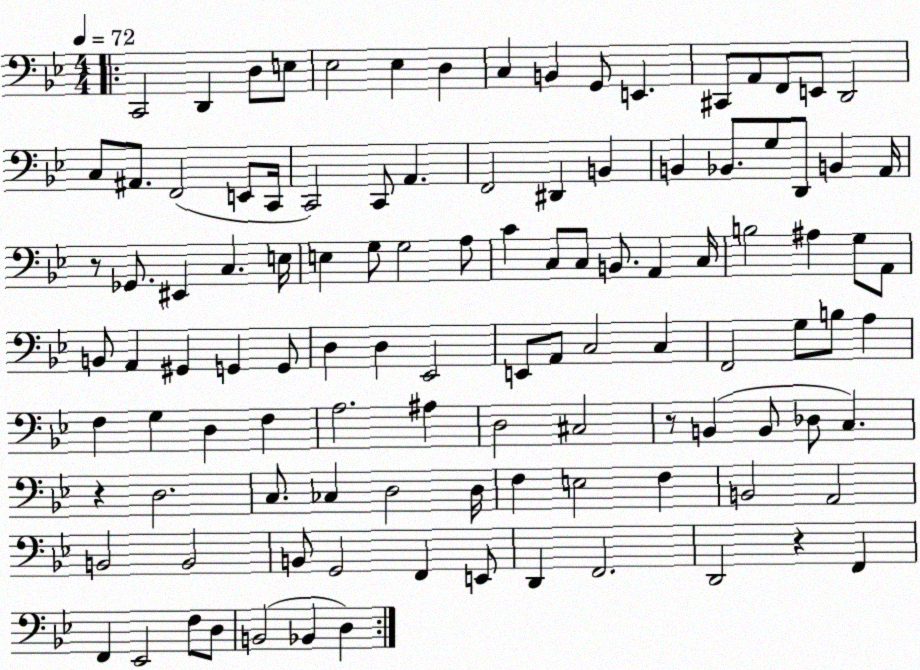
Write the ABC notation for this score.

X:1
T:
M:4/4
L:1/8
Q:1/4=72
K:Bb clef=bass
|: C,,4 D,,2 D, =E, | E,4 E,2 D,2 | C,2 =B,,2 G,, =E,,3 | ^C,, A,, F,, =E,, D,,4 |
C, ^A,,3/2 (F,,4 =E,, C,,/2 | C,,4) C,, A,,3 | F,,4 ^D,,2 =B,,2 | =B,,2 _B,,3/2 G, D,, =B,,2 A,,/2 |
z _G,,3/2 ^E,,2 C,3 =E,/2 | =E,2 G, G,4 A, | C2 C, C, =B,,3/2 A,,2 C,/2 | =B,4 ^A,2 G, =A,, |
=B,, A,,2 ^G,,2 =G,,2 =G,, | D,2 D,2 E,,4 | =E,, A,, C,4 C,2 | F,,4 G, =B, A,2 |
F,2 G,2 D,2 F,2 | A,6 ^A,2 | D,4 ^C,4 | z (=B,,2 =B,, _D, C,3) |
z2 D,6 | C,3/2 _C,2 D,4 D,/2 | F,2 =E,4 F,2 | =B,,4 A,,4 |
=B,,4 =B,,4 | =B,, G,,4 F,,2 =E,, | D,,2 F,,6 | D,,4 z2 F,,2 |
F,,2 E,,4 F, D, | (=B,,4 _B,,2 D,2) :|